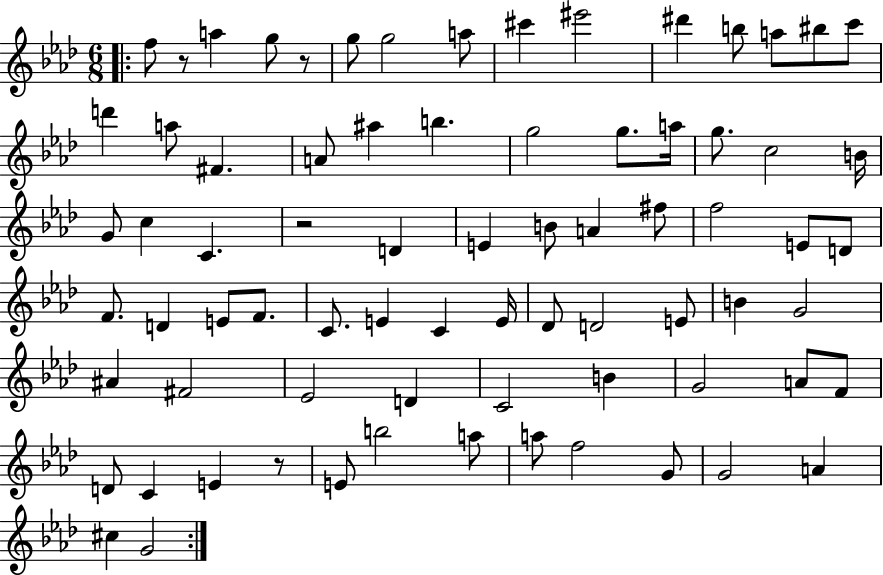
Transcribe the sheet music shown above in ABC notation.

X:1
T:
M:6/8
L:1/8
K:Ab
|: f z =a2 g z | g g4 =a | ^c'2 ^e'4 | ^d'2 =b =a ^b c' |
=d'2 =a ^F3 | =A ^a2 =b3 | g4 g3/2 =a/2 | g3/2 c4 =B/2 |
G c2 C3 | z4 =D2 | =E2 =B =A2 ^f | f4 =E =D |
F3/2 =D2 =E F3/2 | C3/2 =E2 C2 =E/2 | D =D4 =E | =B2 G4 |
^A2 ^F4 | E4 =D2 | C4 =B2 | G4 =A F |
=D C2 =E2 z | =E =b4 =a | =a f4 G | G4 =A2 |
^c2 G4 :|